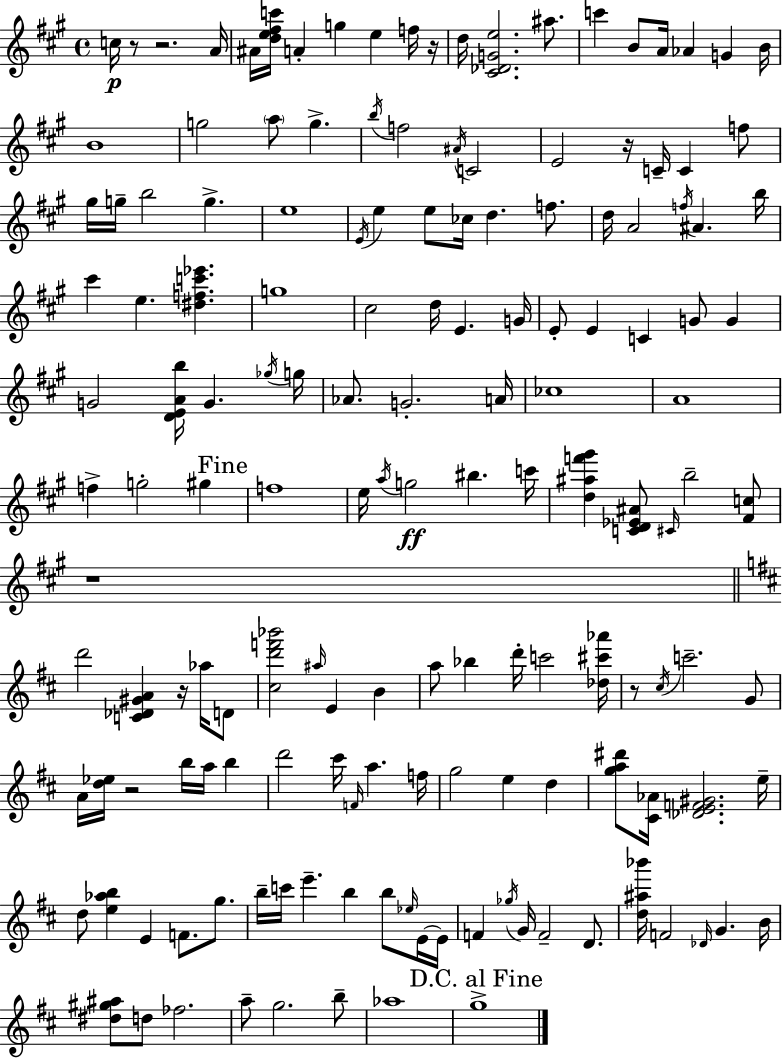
{
  \clef treble
  \time 4/4
  \defaultTimeSignature
  \key a \major
  c''16\p r8 r2. a'16 | ais'16 <d'' e'' fis'' c'''>16 a'4-. g''4 e''4 f''16 r16 | d''16 <cis' des' g' e''>2. ais''8. | c'''4 b'8 a'16 aes'4 g'4 b'16 | \break b'1 | g''2 \parenthesize a''8 g''4.-> | \acciaccatura { b''16 } f''2 \acciaccatura { ais'16 } c'2 | e'2 r16 c'16-- c'4 f''8 | \break gis''16 g''16-- b''2 g''4.-> | e''1 | \acciaccatura { e'16 } e''4 e''8 ces''16 d''4. f''8. | d''16 a'2 \acciaccatura { f''16 } ais'4. b''16 | \break cis'''4 e''4. <dis'' f'' c''' ees'''>4. | g''1 | cis''2 d''16 e'4. g'16 | e'8-. e'4 c'4 g'8 g'4 | \break g'2 <d' e' a' b''>16 g'4. \acciaccatura { ges''16 } g''16 | aes'8. g'2.-. a'16 | ces''1 | a'1 | \break f''4-> g''2-. gis''4 | \once \override Score.RehearsalMark.break-visibility = #begin-of-line-invisible \once \override Score.RehearsalMark.self-alignment-X = #RIGHT \mark "Fine" f''1 | e''16 \acciaccatura { a''16 }\ff g''2 bis''4. c'''16 | <d'' ais'' f''' gis'''>4 <c' d' ees' ais'>8 \grace { cis'16 } b''2-- <fis' c''>8 | \break r1 | \bar "||" \break \key d \major d'''2 <c' des' gis' a'>4 r16 aes''16 d'8 | <cis'' d''' f''' bes'''>2 \grace { ais''16 } e'4 b'4 | a''8 bes''4 d'''16-. c'''2 <des'' cis''' aes'''>16 | r8 \acciaccatura { cis''16 } c'''2.-- g'8 | \break a'16 <d'' ees''>16 r2 b''16 a''16 b''4 | d'''2 cis'''16 \grace { f'16 } a''4. f''16 | g''2 e''4 d''4 | <g'' a'' dis'''>8 <cis' aes'>16 <des' e' f' gis'>2. e''16-- | \break d''8 <e'' aes'' b''>4 e'4 f'8. g''8. | b''16-- c'''16 e'''4.-- b''4 b''8 \grace { ees''16 } e'16~ e'16 | f'4 \acciaccatura { ges''16 } g'16 f'2-- d'8. | <d'' ais'' bes'''>16 f'2 \grace { des'16 } g'4. b'16 | \break <dis'' gis'' ais''>8 d''8 fes''2. | a''8-- g''2. b''8-- | aes''1 | g''1-> | \break \once \override Score.RehearsalMark.break-visibility = #begin-of-line-invisible \once \override Score.RehearsalMark.self-alignment-X = #RIGHT \mark "D.C. al Fine" \bar "|."
}